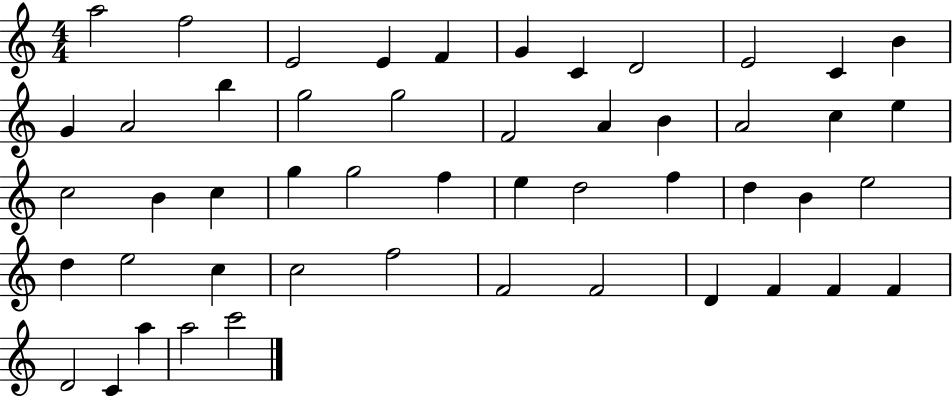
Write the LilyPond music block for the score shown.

{
  \clef treble
  \numericTimeSignature
  \time 4/4
  \key c \major
  a''2 f''2 | e'2 e'4 f'4 | g'4 c'4 d'2 | e'2 c'4 b'4 | \break g'4 a'2 b''4 | g''2 g''2 | f'2 a'4 b'4 | a'2 c''4 e''4 | \break c''2 b'4 c''4 | g''4 g''2 f''4 | e''4 d''2 f''4 | d''4 b'4 e''2 | \break d''4 e''2 c''4 | c''2 f''2 | f'2 f'2 | d'4 f'4 f'4 f'4 | \break d'2 c'4 a''4 | a''2 c'''2 | \bar "|."
}